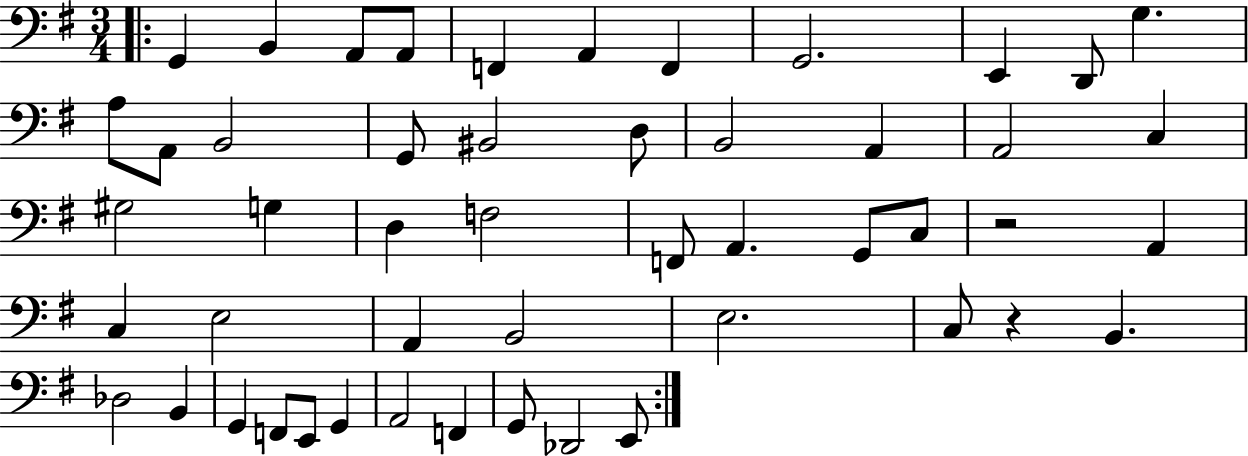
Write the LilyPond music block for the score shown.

{
  \clef bass
  \numericTimeSignature
  \time 3/4
  \key g \major
  \repeat volta 2 { \bar ".|:" g,4 b,4 a,8 a,8 | f,4 a,4 f,4 | g,2. | e,4 d,8 g4. | \break a8 a,8 b,2 | g,8 bis,2 d8 | b,2 a,4 | a,2 c4 | \break gis2 g4 | d4 f2 | f,8 a,4. g,8 c8 | r2 a,4 | \break c4 e2 | a,4 b,2 | e2. | c8 r4 b,4. | \break des2 b,4 | g,4 f,8 e,8 g,4 | a,2 f,4 | g,8 des,2 e,8 | \break }
}